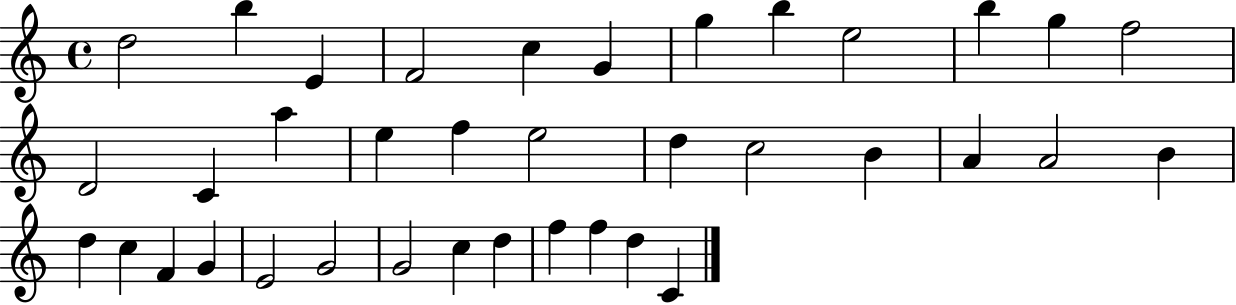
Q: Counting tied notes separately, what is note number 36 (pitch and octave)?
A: D5